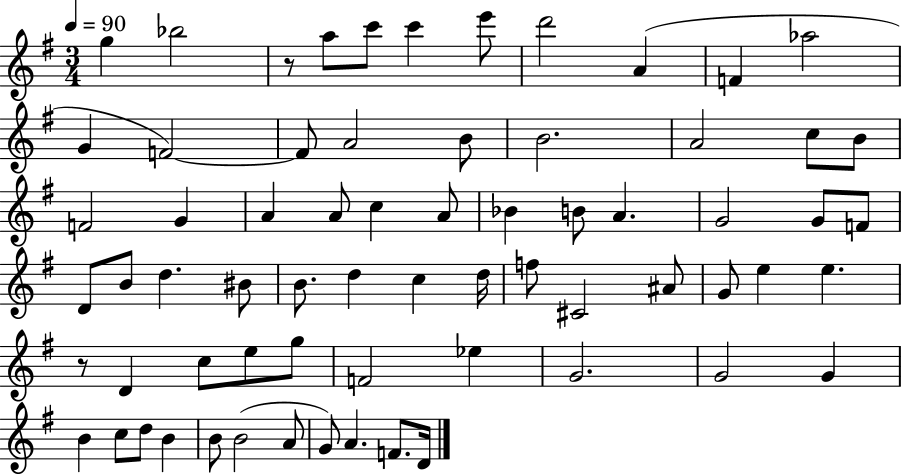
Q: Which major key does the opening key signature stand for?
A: G major